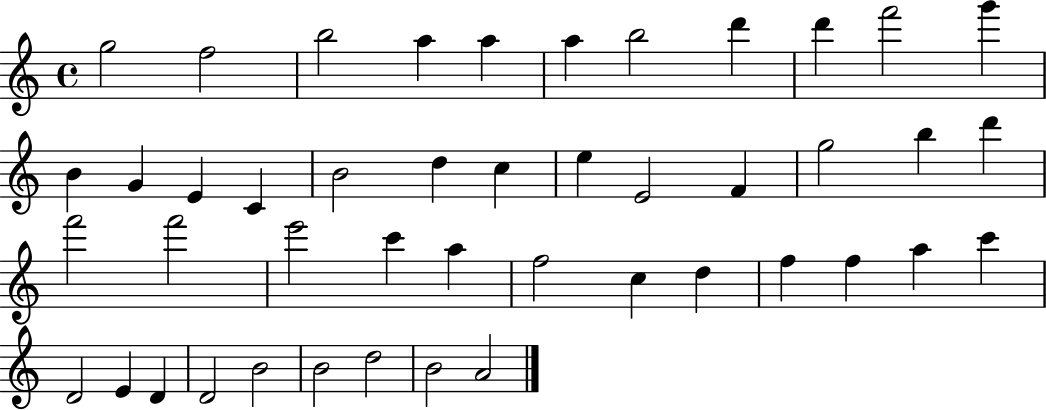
{
  \clef treble
  \time 4/4
  \defaultTimeSignature
  \key c \major
  g''2 f''2 | b''2 a''4 a''4 | a''4 b''2 d'''4 | d'''4 f'''2 g'''4 | \break b'4 g'4 e'4 c'4 | b'2 d''4 c''4 | e''4 e'2 f'4 | g''2 b''4 d'''4 | \break f'''2 f'''2 | e'''2 c'''4 a''4 | f''2 c''4 d''4 | f''4 f''4 a''4 c'''4 | \break d'2 e'4 d'4 | d'2 b'2 | b'2 d''2 | b'2 a'2 | \break \bar "|."
}